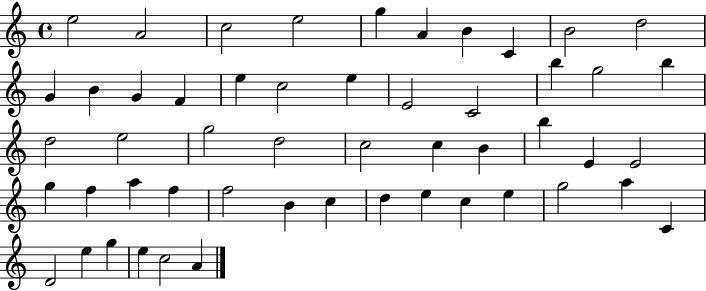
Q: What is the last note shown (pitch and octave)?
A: A4